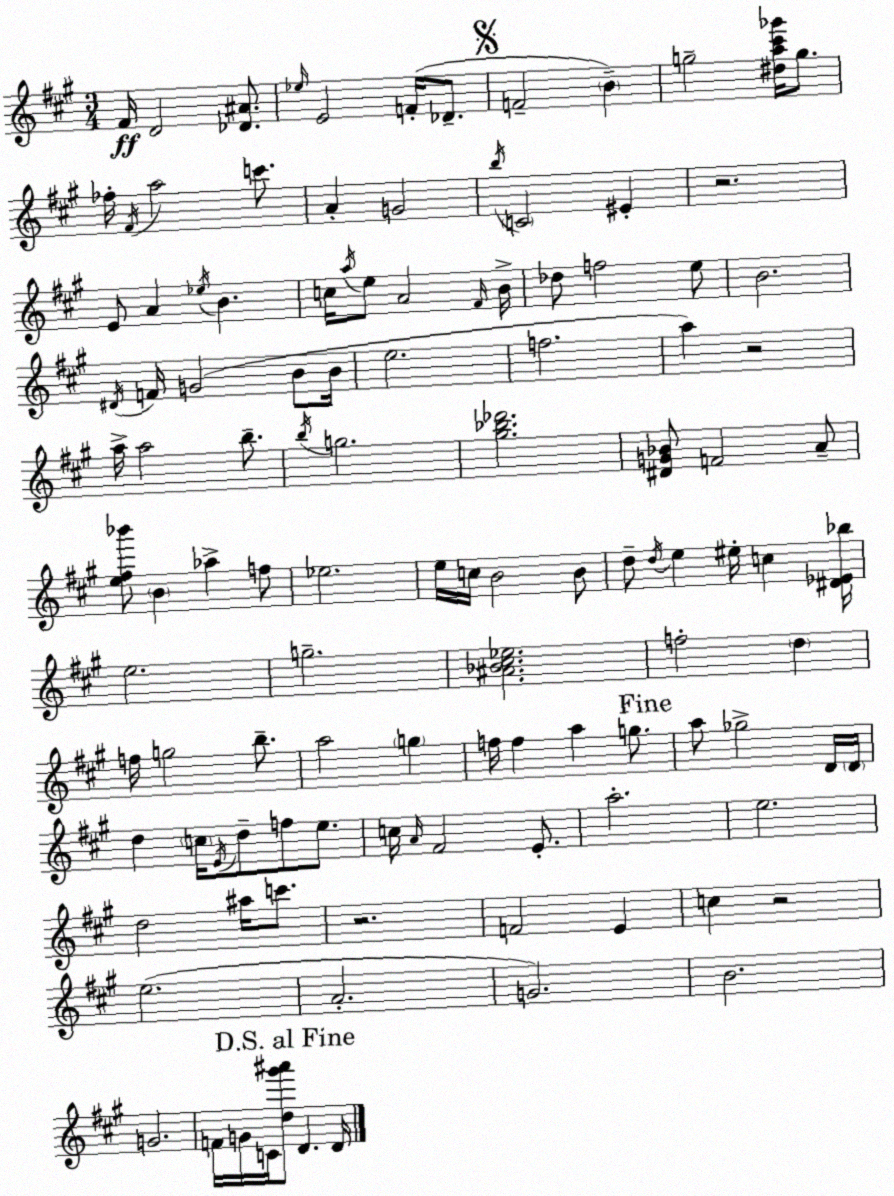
X:1
T:
M:3/4
L:1/8
K:A
!ff!F/2 D4 [_D^A]3/2 | {_e/2} =E4 (.=F/2 !tenuto!_D3/2 !segno!| !tenuto!=F4 !tenuto!B2) | !tenuto!=g4 [^dac'_g']/2 =g3/2 |
._f/2 {/^F/2} a4 =c'3/2 | .A2 =G4 | {/b/2} =C4 .^E2 | z6 |
E A2 {/_e/2} B3 | =c/2 {/a/2} e A4 {F/2} !accent!B/2 | _d =f4 e | B6 |
{/^D/2} =F/2 (=G4 B B/2 | e6 | =f6 | a2) z4 |
!accent!a/2 a4 !tenuto!b3/2 | {/b/2} =g6 | [g_b_d']6 | [^D=G_B] =F4 !tenuto!A |
[ef_b'] =B2 !accent!_a2 =f | _e6 | e/2 =c/2 B4 B | !tenuto!d {/d/2} e2 .^e/2 =c2 [^D_E_b]/2 |
e6 | !tenuto!=g6 | [^A_Bc_e]6 | .=f4 d2 |
=f/2 =g4 !tenuto!b3/2 | a4 =g2 | =f/2 =f2 a2 =g3/2 "^Fine"| a !accent!_g4 D/2 D/2 |
d2 =c/2 {/E/2} !tenuto!d =f e3/2 | =c/2 {A/2} F4 .E3/2 | .a6 | e6 |
d4 ^a/2 =c'3/2 | z6 | =F4 E2 | =c2 z4 |
(e6 | .A6 | =G6) | B6 |
=G6 | =F/2 =G/2 =C/2 [d^g'^a'] D3 D/2 "^D.S. al Fine"|]